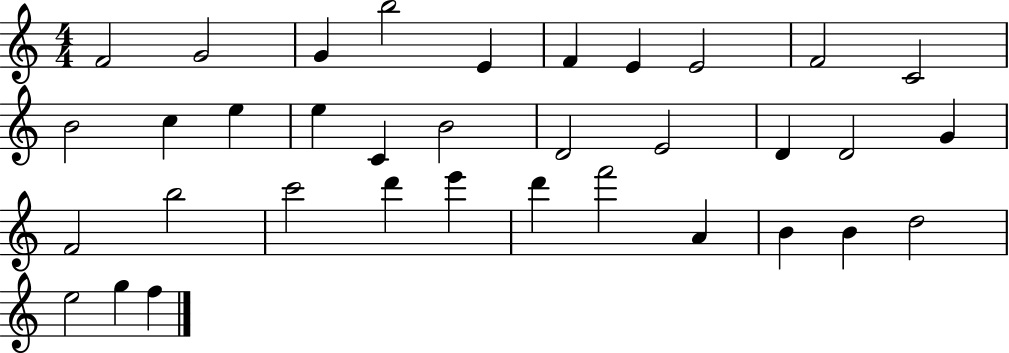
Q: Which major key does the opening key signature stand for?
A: C major